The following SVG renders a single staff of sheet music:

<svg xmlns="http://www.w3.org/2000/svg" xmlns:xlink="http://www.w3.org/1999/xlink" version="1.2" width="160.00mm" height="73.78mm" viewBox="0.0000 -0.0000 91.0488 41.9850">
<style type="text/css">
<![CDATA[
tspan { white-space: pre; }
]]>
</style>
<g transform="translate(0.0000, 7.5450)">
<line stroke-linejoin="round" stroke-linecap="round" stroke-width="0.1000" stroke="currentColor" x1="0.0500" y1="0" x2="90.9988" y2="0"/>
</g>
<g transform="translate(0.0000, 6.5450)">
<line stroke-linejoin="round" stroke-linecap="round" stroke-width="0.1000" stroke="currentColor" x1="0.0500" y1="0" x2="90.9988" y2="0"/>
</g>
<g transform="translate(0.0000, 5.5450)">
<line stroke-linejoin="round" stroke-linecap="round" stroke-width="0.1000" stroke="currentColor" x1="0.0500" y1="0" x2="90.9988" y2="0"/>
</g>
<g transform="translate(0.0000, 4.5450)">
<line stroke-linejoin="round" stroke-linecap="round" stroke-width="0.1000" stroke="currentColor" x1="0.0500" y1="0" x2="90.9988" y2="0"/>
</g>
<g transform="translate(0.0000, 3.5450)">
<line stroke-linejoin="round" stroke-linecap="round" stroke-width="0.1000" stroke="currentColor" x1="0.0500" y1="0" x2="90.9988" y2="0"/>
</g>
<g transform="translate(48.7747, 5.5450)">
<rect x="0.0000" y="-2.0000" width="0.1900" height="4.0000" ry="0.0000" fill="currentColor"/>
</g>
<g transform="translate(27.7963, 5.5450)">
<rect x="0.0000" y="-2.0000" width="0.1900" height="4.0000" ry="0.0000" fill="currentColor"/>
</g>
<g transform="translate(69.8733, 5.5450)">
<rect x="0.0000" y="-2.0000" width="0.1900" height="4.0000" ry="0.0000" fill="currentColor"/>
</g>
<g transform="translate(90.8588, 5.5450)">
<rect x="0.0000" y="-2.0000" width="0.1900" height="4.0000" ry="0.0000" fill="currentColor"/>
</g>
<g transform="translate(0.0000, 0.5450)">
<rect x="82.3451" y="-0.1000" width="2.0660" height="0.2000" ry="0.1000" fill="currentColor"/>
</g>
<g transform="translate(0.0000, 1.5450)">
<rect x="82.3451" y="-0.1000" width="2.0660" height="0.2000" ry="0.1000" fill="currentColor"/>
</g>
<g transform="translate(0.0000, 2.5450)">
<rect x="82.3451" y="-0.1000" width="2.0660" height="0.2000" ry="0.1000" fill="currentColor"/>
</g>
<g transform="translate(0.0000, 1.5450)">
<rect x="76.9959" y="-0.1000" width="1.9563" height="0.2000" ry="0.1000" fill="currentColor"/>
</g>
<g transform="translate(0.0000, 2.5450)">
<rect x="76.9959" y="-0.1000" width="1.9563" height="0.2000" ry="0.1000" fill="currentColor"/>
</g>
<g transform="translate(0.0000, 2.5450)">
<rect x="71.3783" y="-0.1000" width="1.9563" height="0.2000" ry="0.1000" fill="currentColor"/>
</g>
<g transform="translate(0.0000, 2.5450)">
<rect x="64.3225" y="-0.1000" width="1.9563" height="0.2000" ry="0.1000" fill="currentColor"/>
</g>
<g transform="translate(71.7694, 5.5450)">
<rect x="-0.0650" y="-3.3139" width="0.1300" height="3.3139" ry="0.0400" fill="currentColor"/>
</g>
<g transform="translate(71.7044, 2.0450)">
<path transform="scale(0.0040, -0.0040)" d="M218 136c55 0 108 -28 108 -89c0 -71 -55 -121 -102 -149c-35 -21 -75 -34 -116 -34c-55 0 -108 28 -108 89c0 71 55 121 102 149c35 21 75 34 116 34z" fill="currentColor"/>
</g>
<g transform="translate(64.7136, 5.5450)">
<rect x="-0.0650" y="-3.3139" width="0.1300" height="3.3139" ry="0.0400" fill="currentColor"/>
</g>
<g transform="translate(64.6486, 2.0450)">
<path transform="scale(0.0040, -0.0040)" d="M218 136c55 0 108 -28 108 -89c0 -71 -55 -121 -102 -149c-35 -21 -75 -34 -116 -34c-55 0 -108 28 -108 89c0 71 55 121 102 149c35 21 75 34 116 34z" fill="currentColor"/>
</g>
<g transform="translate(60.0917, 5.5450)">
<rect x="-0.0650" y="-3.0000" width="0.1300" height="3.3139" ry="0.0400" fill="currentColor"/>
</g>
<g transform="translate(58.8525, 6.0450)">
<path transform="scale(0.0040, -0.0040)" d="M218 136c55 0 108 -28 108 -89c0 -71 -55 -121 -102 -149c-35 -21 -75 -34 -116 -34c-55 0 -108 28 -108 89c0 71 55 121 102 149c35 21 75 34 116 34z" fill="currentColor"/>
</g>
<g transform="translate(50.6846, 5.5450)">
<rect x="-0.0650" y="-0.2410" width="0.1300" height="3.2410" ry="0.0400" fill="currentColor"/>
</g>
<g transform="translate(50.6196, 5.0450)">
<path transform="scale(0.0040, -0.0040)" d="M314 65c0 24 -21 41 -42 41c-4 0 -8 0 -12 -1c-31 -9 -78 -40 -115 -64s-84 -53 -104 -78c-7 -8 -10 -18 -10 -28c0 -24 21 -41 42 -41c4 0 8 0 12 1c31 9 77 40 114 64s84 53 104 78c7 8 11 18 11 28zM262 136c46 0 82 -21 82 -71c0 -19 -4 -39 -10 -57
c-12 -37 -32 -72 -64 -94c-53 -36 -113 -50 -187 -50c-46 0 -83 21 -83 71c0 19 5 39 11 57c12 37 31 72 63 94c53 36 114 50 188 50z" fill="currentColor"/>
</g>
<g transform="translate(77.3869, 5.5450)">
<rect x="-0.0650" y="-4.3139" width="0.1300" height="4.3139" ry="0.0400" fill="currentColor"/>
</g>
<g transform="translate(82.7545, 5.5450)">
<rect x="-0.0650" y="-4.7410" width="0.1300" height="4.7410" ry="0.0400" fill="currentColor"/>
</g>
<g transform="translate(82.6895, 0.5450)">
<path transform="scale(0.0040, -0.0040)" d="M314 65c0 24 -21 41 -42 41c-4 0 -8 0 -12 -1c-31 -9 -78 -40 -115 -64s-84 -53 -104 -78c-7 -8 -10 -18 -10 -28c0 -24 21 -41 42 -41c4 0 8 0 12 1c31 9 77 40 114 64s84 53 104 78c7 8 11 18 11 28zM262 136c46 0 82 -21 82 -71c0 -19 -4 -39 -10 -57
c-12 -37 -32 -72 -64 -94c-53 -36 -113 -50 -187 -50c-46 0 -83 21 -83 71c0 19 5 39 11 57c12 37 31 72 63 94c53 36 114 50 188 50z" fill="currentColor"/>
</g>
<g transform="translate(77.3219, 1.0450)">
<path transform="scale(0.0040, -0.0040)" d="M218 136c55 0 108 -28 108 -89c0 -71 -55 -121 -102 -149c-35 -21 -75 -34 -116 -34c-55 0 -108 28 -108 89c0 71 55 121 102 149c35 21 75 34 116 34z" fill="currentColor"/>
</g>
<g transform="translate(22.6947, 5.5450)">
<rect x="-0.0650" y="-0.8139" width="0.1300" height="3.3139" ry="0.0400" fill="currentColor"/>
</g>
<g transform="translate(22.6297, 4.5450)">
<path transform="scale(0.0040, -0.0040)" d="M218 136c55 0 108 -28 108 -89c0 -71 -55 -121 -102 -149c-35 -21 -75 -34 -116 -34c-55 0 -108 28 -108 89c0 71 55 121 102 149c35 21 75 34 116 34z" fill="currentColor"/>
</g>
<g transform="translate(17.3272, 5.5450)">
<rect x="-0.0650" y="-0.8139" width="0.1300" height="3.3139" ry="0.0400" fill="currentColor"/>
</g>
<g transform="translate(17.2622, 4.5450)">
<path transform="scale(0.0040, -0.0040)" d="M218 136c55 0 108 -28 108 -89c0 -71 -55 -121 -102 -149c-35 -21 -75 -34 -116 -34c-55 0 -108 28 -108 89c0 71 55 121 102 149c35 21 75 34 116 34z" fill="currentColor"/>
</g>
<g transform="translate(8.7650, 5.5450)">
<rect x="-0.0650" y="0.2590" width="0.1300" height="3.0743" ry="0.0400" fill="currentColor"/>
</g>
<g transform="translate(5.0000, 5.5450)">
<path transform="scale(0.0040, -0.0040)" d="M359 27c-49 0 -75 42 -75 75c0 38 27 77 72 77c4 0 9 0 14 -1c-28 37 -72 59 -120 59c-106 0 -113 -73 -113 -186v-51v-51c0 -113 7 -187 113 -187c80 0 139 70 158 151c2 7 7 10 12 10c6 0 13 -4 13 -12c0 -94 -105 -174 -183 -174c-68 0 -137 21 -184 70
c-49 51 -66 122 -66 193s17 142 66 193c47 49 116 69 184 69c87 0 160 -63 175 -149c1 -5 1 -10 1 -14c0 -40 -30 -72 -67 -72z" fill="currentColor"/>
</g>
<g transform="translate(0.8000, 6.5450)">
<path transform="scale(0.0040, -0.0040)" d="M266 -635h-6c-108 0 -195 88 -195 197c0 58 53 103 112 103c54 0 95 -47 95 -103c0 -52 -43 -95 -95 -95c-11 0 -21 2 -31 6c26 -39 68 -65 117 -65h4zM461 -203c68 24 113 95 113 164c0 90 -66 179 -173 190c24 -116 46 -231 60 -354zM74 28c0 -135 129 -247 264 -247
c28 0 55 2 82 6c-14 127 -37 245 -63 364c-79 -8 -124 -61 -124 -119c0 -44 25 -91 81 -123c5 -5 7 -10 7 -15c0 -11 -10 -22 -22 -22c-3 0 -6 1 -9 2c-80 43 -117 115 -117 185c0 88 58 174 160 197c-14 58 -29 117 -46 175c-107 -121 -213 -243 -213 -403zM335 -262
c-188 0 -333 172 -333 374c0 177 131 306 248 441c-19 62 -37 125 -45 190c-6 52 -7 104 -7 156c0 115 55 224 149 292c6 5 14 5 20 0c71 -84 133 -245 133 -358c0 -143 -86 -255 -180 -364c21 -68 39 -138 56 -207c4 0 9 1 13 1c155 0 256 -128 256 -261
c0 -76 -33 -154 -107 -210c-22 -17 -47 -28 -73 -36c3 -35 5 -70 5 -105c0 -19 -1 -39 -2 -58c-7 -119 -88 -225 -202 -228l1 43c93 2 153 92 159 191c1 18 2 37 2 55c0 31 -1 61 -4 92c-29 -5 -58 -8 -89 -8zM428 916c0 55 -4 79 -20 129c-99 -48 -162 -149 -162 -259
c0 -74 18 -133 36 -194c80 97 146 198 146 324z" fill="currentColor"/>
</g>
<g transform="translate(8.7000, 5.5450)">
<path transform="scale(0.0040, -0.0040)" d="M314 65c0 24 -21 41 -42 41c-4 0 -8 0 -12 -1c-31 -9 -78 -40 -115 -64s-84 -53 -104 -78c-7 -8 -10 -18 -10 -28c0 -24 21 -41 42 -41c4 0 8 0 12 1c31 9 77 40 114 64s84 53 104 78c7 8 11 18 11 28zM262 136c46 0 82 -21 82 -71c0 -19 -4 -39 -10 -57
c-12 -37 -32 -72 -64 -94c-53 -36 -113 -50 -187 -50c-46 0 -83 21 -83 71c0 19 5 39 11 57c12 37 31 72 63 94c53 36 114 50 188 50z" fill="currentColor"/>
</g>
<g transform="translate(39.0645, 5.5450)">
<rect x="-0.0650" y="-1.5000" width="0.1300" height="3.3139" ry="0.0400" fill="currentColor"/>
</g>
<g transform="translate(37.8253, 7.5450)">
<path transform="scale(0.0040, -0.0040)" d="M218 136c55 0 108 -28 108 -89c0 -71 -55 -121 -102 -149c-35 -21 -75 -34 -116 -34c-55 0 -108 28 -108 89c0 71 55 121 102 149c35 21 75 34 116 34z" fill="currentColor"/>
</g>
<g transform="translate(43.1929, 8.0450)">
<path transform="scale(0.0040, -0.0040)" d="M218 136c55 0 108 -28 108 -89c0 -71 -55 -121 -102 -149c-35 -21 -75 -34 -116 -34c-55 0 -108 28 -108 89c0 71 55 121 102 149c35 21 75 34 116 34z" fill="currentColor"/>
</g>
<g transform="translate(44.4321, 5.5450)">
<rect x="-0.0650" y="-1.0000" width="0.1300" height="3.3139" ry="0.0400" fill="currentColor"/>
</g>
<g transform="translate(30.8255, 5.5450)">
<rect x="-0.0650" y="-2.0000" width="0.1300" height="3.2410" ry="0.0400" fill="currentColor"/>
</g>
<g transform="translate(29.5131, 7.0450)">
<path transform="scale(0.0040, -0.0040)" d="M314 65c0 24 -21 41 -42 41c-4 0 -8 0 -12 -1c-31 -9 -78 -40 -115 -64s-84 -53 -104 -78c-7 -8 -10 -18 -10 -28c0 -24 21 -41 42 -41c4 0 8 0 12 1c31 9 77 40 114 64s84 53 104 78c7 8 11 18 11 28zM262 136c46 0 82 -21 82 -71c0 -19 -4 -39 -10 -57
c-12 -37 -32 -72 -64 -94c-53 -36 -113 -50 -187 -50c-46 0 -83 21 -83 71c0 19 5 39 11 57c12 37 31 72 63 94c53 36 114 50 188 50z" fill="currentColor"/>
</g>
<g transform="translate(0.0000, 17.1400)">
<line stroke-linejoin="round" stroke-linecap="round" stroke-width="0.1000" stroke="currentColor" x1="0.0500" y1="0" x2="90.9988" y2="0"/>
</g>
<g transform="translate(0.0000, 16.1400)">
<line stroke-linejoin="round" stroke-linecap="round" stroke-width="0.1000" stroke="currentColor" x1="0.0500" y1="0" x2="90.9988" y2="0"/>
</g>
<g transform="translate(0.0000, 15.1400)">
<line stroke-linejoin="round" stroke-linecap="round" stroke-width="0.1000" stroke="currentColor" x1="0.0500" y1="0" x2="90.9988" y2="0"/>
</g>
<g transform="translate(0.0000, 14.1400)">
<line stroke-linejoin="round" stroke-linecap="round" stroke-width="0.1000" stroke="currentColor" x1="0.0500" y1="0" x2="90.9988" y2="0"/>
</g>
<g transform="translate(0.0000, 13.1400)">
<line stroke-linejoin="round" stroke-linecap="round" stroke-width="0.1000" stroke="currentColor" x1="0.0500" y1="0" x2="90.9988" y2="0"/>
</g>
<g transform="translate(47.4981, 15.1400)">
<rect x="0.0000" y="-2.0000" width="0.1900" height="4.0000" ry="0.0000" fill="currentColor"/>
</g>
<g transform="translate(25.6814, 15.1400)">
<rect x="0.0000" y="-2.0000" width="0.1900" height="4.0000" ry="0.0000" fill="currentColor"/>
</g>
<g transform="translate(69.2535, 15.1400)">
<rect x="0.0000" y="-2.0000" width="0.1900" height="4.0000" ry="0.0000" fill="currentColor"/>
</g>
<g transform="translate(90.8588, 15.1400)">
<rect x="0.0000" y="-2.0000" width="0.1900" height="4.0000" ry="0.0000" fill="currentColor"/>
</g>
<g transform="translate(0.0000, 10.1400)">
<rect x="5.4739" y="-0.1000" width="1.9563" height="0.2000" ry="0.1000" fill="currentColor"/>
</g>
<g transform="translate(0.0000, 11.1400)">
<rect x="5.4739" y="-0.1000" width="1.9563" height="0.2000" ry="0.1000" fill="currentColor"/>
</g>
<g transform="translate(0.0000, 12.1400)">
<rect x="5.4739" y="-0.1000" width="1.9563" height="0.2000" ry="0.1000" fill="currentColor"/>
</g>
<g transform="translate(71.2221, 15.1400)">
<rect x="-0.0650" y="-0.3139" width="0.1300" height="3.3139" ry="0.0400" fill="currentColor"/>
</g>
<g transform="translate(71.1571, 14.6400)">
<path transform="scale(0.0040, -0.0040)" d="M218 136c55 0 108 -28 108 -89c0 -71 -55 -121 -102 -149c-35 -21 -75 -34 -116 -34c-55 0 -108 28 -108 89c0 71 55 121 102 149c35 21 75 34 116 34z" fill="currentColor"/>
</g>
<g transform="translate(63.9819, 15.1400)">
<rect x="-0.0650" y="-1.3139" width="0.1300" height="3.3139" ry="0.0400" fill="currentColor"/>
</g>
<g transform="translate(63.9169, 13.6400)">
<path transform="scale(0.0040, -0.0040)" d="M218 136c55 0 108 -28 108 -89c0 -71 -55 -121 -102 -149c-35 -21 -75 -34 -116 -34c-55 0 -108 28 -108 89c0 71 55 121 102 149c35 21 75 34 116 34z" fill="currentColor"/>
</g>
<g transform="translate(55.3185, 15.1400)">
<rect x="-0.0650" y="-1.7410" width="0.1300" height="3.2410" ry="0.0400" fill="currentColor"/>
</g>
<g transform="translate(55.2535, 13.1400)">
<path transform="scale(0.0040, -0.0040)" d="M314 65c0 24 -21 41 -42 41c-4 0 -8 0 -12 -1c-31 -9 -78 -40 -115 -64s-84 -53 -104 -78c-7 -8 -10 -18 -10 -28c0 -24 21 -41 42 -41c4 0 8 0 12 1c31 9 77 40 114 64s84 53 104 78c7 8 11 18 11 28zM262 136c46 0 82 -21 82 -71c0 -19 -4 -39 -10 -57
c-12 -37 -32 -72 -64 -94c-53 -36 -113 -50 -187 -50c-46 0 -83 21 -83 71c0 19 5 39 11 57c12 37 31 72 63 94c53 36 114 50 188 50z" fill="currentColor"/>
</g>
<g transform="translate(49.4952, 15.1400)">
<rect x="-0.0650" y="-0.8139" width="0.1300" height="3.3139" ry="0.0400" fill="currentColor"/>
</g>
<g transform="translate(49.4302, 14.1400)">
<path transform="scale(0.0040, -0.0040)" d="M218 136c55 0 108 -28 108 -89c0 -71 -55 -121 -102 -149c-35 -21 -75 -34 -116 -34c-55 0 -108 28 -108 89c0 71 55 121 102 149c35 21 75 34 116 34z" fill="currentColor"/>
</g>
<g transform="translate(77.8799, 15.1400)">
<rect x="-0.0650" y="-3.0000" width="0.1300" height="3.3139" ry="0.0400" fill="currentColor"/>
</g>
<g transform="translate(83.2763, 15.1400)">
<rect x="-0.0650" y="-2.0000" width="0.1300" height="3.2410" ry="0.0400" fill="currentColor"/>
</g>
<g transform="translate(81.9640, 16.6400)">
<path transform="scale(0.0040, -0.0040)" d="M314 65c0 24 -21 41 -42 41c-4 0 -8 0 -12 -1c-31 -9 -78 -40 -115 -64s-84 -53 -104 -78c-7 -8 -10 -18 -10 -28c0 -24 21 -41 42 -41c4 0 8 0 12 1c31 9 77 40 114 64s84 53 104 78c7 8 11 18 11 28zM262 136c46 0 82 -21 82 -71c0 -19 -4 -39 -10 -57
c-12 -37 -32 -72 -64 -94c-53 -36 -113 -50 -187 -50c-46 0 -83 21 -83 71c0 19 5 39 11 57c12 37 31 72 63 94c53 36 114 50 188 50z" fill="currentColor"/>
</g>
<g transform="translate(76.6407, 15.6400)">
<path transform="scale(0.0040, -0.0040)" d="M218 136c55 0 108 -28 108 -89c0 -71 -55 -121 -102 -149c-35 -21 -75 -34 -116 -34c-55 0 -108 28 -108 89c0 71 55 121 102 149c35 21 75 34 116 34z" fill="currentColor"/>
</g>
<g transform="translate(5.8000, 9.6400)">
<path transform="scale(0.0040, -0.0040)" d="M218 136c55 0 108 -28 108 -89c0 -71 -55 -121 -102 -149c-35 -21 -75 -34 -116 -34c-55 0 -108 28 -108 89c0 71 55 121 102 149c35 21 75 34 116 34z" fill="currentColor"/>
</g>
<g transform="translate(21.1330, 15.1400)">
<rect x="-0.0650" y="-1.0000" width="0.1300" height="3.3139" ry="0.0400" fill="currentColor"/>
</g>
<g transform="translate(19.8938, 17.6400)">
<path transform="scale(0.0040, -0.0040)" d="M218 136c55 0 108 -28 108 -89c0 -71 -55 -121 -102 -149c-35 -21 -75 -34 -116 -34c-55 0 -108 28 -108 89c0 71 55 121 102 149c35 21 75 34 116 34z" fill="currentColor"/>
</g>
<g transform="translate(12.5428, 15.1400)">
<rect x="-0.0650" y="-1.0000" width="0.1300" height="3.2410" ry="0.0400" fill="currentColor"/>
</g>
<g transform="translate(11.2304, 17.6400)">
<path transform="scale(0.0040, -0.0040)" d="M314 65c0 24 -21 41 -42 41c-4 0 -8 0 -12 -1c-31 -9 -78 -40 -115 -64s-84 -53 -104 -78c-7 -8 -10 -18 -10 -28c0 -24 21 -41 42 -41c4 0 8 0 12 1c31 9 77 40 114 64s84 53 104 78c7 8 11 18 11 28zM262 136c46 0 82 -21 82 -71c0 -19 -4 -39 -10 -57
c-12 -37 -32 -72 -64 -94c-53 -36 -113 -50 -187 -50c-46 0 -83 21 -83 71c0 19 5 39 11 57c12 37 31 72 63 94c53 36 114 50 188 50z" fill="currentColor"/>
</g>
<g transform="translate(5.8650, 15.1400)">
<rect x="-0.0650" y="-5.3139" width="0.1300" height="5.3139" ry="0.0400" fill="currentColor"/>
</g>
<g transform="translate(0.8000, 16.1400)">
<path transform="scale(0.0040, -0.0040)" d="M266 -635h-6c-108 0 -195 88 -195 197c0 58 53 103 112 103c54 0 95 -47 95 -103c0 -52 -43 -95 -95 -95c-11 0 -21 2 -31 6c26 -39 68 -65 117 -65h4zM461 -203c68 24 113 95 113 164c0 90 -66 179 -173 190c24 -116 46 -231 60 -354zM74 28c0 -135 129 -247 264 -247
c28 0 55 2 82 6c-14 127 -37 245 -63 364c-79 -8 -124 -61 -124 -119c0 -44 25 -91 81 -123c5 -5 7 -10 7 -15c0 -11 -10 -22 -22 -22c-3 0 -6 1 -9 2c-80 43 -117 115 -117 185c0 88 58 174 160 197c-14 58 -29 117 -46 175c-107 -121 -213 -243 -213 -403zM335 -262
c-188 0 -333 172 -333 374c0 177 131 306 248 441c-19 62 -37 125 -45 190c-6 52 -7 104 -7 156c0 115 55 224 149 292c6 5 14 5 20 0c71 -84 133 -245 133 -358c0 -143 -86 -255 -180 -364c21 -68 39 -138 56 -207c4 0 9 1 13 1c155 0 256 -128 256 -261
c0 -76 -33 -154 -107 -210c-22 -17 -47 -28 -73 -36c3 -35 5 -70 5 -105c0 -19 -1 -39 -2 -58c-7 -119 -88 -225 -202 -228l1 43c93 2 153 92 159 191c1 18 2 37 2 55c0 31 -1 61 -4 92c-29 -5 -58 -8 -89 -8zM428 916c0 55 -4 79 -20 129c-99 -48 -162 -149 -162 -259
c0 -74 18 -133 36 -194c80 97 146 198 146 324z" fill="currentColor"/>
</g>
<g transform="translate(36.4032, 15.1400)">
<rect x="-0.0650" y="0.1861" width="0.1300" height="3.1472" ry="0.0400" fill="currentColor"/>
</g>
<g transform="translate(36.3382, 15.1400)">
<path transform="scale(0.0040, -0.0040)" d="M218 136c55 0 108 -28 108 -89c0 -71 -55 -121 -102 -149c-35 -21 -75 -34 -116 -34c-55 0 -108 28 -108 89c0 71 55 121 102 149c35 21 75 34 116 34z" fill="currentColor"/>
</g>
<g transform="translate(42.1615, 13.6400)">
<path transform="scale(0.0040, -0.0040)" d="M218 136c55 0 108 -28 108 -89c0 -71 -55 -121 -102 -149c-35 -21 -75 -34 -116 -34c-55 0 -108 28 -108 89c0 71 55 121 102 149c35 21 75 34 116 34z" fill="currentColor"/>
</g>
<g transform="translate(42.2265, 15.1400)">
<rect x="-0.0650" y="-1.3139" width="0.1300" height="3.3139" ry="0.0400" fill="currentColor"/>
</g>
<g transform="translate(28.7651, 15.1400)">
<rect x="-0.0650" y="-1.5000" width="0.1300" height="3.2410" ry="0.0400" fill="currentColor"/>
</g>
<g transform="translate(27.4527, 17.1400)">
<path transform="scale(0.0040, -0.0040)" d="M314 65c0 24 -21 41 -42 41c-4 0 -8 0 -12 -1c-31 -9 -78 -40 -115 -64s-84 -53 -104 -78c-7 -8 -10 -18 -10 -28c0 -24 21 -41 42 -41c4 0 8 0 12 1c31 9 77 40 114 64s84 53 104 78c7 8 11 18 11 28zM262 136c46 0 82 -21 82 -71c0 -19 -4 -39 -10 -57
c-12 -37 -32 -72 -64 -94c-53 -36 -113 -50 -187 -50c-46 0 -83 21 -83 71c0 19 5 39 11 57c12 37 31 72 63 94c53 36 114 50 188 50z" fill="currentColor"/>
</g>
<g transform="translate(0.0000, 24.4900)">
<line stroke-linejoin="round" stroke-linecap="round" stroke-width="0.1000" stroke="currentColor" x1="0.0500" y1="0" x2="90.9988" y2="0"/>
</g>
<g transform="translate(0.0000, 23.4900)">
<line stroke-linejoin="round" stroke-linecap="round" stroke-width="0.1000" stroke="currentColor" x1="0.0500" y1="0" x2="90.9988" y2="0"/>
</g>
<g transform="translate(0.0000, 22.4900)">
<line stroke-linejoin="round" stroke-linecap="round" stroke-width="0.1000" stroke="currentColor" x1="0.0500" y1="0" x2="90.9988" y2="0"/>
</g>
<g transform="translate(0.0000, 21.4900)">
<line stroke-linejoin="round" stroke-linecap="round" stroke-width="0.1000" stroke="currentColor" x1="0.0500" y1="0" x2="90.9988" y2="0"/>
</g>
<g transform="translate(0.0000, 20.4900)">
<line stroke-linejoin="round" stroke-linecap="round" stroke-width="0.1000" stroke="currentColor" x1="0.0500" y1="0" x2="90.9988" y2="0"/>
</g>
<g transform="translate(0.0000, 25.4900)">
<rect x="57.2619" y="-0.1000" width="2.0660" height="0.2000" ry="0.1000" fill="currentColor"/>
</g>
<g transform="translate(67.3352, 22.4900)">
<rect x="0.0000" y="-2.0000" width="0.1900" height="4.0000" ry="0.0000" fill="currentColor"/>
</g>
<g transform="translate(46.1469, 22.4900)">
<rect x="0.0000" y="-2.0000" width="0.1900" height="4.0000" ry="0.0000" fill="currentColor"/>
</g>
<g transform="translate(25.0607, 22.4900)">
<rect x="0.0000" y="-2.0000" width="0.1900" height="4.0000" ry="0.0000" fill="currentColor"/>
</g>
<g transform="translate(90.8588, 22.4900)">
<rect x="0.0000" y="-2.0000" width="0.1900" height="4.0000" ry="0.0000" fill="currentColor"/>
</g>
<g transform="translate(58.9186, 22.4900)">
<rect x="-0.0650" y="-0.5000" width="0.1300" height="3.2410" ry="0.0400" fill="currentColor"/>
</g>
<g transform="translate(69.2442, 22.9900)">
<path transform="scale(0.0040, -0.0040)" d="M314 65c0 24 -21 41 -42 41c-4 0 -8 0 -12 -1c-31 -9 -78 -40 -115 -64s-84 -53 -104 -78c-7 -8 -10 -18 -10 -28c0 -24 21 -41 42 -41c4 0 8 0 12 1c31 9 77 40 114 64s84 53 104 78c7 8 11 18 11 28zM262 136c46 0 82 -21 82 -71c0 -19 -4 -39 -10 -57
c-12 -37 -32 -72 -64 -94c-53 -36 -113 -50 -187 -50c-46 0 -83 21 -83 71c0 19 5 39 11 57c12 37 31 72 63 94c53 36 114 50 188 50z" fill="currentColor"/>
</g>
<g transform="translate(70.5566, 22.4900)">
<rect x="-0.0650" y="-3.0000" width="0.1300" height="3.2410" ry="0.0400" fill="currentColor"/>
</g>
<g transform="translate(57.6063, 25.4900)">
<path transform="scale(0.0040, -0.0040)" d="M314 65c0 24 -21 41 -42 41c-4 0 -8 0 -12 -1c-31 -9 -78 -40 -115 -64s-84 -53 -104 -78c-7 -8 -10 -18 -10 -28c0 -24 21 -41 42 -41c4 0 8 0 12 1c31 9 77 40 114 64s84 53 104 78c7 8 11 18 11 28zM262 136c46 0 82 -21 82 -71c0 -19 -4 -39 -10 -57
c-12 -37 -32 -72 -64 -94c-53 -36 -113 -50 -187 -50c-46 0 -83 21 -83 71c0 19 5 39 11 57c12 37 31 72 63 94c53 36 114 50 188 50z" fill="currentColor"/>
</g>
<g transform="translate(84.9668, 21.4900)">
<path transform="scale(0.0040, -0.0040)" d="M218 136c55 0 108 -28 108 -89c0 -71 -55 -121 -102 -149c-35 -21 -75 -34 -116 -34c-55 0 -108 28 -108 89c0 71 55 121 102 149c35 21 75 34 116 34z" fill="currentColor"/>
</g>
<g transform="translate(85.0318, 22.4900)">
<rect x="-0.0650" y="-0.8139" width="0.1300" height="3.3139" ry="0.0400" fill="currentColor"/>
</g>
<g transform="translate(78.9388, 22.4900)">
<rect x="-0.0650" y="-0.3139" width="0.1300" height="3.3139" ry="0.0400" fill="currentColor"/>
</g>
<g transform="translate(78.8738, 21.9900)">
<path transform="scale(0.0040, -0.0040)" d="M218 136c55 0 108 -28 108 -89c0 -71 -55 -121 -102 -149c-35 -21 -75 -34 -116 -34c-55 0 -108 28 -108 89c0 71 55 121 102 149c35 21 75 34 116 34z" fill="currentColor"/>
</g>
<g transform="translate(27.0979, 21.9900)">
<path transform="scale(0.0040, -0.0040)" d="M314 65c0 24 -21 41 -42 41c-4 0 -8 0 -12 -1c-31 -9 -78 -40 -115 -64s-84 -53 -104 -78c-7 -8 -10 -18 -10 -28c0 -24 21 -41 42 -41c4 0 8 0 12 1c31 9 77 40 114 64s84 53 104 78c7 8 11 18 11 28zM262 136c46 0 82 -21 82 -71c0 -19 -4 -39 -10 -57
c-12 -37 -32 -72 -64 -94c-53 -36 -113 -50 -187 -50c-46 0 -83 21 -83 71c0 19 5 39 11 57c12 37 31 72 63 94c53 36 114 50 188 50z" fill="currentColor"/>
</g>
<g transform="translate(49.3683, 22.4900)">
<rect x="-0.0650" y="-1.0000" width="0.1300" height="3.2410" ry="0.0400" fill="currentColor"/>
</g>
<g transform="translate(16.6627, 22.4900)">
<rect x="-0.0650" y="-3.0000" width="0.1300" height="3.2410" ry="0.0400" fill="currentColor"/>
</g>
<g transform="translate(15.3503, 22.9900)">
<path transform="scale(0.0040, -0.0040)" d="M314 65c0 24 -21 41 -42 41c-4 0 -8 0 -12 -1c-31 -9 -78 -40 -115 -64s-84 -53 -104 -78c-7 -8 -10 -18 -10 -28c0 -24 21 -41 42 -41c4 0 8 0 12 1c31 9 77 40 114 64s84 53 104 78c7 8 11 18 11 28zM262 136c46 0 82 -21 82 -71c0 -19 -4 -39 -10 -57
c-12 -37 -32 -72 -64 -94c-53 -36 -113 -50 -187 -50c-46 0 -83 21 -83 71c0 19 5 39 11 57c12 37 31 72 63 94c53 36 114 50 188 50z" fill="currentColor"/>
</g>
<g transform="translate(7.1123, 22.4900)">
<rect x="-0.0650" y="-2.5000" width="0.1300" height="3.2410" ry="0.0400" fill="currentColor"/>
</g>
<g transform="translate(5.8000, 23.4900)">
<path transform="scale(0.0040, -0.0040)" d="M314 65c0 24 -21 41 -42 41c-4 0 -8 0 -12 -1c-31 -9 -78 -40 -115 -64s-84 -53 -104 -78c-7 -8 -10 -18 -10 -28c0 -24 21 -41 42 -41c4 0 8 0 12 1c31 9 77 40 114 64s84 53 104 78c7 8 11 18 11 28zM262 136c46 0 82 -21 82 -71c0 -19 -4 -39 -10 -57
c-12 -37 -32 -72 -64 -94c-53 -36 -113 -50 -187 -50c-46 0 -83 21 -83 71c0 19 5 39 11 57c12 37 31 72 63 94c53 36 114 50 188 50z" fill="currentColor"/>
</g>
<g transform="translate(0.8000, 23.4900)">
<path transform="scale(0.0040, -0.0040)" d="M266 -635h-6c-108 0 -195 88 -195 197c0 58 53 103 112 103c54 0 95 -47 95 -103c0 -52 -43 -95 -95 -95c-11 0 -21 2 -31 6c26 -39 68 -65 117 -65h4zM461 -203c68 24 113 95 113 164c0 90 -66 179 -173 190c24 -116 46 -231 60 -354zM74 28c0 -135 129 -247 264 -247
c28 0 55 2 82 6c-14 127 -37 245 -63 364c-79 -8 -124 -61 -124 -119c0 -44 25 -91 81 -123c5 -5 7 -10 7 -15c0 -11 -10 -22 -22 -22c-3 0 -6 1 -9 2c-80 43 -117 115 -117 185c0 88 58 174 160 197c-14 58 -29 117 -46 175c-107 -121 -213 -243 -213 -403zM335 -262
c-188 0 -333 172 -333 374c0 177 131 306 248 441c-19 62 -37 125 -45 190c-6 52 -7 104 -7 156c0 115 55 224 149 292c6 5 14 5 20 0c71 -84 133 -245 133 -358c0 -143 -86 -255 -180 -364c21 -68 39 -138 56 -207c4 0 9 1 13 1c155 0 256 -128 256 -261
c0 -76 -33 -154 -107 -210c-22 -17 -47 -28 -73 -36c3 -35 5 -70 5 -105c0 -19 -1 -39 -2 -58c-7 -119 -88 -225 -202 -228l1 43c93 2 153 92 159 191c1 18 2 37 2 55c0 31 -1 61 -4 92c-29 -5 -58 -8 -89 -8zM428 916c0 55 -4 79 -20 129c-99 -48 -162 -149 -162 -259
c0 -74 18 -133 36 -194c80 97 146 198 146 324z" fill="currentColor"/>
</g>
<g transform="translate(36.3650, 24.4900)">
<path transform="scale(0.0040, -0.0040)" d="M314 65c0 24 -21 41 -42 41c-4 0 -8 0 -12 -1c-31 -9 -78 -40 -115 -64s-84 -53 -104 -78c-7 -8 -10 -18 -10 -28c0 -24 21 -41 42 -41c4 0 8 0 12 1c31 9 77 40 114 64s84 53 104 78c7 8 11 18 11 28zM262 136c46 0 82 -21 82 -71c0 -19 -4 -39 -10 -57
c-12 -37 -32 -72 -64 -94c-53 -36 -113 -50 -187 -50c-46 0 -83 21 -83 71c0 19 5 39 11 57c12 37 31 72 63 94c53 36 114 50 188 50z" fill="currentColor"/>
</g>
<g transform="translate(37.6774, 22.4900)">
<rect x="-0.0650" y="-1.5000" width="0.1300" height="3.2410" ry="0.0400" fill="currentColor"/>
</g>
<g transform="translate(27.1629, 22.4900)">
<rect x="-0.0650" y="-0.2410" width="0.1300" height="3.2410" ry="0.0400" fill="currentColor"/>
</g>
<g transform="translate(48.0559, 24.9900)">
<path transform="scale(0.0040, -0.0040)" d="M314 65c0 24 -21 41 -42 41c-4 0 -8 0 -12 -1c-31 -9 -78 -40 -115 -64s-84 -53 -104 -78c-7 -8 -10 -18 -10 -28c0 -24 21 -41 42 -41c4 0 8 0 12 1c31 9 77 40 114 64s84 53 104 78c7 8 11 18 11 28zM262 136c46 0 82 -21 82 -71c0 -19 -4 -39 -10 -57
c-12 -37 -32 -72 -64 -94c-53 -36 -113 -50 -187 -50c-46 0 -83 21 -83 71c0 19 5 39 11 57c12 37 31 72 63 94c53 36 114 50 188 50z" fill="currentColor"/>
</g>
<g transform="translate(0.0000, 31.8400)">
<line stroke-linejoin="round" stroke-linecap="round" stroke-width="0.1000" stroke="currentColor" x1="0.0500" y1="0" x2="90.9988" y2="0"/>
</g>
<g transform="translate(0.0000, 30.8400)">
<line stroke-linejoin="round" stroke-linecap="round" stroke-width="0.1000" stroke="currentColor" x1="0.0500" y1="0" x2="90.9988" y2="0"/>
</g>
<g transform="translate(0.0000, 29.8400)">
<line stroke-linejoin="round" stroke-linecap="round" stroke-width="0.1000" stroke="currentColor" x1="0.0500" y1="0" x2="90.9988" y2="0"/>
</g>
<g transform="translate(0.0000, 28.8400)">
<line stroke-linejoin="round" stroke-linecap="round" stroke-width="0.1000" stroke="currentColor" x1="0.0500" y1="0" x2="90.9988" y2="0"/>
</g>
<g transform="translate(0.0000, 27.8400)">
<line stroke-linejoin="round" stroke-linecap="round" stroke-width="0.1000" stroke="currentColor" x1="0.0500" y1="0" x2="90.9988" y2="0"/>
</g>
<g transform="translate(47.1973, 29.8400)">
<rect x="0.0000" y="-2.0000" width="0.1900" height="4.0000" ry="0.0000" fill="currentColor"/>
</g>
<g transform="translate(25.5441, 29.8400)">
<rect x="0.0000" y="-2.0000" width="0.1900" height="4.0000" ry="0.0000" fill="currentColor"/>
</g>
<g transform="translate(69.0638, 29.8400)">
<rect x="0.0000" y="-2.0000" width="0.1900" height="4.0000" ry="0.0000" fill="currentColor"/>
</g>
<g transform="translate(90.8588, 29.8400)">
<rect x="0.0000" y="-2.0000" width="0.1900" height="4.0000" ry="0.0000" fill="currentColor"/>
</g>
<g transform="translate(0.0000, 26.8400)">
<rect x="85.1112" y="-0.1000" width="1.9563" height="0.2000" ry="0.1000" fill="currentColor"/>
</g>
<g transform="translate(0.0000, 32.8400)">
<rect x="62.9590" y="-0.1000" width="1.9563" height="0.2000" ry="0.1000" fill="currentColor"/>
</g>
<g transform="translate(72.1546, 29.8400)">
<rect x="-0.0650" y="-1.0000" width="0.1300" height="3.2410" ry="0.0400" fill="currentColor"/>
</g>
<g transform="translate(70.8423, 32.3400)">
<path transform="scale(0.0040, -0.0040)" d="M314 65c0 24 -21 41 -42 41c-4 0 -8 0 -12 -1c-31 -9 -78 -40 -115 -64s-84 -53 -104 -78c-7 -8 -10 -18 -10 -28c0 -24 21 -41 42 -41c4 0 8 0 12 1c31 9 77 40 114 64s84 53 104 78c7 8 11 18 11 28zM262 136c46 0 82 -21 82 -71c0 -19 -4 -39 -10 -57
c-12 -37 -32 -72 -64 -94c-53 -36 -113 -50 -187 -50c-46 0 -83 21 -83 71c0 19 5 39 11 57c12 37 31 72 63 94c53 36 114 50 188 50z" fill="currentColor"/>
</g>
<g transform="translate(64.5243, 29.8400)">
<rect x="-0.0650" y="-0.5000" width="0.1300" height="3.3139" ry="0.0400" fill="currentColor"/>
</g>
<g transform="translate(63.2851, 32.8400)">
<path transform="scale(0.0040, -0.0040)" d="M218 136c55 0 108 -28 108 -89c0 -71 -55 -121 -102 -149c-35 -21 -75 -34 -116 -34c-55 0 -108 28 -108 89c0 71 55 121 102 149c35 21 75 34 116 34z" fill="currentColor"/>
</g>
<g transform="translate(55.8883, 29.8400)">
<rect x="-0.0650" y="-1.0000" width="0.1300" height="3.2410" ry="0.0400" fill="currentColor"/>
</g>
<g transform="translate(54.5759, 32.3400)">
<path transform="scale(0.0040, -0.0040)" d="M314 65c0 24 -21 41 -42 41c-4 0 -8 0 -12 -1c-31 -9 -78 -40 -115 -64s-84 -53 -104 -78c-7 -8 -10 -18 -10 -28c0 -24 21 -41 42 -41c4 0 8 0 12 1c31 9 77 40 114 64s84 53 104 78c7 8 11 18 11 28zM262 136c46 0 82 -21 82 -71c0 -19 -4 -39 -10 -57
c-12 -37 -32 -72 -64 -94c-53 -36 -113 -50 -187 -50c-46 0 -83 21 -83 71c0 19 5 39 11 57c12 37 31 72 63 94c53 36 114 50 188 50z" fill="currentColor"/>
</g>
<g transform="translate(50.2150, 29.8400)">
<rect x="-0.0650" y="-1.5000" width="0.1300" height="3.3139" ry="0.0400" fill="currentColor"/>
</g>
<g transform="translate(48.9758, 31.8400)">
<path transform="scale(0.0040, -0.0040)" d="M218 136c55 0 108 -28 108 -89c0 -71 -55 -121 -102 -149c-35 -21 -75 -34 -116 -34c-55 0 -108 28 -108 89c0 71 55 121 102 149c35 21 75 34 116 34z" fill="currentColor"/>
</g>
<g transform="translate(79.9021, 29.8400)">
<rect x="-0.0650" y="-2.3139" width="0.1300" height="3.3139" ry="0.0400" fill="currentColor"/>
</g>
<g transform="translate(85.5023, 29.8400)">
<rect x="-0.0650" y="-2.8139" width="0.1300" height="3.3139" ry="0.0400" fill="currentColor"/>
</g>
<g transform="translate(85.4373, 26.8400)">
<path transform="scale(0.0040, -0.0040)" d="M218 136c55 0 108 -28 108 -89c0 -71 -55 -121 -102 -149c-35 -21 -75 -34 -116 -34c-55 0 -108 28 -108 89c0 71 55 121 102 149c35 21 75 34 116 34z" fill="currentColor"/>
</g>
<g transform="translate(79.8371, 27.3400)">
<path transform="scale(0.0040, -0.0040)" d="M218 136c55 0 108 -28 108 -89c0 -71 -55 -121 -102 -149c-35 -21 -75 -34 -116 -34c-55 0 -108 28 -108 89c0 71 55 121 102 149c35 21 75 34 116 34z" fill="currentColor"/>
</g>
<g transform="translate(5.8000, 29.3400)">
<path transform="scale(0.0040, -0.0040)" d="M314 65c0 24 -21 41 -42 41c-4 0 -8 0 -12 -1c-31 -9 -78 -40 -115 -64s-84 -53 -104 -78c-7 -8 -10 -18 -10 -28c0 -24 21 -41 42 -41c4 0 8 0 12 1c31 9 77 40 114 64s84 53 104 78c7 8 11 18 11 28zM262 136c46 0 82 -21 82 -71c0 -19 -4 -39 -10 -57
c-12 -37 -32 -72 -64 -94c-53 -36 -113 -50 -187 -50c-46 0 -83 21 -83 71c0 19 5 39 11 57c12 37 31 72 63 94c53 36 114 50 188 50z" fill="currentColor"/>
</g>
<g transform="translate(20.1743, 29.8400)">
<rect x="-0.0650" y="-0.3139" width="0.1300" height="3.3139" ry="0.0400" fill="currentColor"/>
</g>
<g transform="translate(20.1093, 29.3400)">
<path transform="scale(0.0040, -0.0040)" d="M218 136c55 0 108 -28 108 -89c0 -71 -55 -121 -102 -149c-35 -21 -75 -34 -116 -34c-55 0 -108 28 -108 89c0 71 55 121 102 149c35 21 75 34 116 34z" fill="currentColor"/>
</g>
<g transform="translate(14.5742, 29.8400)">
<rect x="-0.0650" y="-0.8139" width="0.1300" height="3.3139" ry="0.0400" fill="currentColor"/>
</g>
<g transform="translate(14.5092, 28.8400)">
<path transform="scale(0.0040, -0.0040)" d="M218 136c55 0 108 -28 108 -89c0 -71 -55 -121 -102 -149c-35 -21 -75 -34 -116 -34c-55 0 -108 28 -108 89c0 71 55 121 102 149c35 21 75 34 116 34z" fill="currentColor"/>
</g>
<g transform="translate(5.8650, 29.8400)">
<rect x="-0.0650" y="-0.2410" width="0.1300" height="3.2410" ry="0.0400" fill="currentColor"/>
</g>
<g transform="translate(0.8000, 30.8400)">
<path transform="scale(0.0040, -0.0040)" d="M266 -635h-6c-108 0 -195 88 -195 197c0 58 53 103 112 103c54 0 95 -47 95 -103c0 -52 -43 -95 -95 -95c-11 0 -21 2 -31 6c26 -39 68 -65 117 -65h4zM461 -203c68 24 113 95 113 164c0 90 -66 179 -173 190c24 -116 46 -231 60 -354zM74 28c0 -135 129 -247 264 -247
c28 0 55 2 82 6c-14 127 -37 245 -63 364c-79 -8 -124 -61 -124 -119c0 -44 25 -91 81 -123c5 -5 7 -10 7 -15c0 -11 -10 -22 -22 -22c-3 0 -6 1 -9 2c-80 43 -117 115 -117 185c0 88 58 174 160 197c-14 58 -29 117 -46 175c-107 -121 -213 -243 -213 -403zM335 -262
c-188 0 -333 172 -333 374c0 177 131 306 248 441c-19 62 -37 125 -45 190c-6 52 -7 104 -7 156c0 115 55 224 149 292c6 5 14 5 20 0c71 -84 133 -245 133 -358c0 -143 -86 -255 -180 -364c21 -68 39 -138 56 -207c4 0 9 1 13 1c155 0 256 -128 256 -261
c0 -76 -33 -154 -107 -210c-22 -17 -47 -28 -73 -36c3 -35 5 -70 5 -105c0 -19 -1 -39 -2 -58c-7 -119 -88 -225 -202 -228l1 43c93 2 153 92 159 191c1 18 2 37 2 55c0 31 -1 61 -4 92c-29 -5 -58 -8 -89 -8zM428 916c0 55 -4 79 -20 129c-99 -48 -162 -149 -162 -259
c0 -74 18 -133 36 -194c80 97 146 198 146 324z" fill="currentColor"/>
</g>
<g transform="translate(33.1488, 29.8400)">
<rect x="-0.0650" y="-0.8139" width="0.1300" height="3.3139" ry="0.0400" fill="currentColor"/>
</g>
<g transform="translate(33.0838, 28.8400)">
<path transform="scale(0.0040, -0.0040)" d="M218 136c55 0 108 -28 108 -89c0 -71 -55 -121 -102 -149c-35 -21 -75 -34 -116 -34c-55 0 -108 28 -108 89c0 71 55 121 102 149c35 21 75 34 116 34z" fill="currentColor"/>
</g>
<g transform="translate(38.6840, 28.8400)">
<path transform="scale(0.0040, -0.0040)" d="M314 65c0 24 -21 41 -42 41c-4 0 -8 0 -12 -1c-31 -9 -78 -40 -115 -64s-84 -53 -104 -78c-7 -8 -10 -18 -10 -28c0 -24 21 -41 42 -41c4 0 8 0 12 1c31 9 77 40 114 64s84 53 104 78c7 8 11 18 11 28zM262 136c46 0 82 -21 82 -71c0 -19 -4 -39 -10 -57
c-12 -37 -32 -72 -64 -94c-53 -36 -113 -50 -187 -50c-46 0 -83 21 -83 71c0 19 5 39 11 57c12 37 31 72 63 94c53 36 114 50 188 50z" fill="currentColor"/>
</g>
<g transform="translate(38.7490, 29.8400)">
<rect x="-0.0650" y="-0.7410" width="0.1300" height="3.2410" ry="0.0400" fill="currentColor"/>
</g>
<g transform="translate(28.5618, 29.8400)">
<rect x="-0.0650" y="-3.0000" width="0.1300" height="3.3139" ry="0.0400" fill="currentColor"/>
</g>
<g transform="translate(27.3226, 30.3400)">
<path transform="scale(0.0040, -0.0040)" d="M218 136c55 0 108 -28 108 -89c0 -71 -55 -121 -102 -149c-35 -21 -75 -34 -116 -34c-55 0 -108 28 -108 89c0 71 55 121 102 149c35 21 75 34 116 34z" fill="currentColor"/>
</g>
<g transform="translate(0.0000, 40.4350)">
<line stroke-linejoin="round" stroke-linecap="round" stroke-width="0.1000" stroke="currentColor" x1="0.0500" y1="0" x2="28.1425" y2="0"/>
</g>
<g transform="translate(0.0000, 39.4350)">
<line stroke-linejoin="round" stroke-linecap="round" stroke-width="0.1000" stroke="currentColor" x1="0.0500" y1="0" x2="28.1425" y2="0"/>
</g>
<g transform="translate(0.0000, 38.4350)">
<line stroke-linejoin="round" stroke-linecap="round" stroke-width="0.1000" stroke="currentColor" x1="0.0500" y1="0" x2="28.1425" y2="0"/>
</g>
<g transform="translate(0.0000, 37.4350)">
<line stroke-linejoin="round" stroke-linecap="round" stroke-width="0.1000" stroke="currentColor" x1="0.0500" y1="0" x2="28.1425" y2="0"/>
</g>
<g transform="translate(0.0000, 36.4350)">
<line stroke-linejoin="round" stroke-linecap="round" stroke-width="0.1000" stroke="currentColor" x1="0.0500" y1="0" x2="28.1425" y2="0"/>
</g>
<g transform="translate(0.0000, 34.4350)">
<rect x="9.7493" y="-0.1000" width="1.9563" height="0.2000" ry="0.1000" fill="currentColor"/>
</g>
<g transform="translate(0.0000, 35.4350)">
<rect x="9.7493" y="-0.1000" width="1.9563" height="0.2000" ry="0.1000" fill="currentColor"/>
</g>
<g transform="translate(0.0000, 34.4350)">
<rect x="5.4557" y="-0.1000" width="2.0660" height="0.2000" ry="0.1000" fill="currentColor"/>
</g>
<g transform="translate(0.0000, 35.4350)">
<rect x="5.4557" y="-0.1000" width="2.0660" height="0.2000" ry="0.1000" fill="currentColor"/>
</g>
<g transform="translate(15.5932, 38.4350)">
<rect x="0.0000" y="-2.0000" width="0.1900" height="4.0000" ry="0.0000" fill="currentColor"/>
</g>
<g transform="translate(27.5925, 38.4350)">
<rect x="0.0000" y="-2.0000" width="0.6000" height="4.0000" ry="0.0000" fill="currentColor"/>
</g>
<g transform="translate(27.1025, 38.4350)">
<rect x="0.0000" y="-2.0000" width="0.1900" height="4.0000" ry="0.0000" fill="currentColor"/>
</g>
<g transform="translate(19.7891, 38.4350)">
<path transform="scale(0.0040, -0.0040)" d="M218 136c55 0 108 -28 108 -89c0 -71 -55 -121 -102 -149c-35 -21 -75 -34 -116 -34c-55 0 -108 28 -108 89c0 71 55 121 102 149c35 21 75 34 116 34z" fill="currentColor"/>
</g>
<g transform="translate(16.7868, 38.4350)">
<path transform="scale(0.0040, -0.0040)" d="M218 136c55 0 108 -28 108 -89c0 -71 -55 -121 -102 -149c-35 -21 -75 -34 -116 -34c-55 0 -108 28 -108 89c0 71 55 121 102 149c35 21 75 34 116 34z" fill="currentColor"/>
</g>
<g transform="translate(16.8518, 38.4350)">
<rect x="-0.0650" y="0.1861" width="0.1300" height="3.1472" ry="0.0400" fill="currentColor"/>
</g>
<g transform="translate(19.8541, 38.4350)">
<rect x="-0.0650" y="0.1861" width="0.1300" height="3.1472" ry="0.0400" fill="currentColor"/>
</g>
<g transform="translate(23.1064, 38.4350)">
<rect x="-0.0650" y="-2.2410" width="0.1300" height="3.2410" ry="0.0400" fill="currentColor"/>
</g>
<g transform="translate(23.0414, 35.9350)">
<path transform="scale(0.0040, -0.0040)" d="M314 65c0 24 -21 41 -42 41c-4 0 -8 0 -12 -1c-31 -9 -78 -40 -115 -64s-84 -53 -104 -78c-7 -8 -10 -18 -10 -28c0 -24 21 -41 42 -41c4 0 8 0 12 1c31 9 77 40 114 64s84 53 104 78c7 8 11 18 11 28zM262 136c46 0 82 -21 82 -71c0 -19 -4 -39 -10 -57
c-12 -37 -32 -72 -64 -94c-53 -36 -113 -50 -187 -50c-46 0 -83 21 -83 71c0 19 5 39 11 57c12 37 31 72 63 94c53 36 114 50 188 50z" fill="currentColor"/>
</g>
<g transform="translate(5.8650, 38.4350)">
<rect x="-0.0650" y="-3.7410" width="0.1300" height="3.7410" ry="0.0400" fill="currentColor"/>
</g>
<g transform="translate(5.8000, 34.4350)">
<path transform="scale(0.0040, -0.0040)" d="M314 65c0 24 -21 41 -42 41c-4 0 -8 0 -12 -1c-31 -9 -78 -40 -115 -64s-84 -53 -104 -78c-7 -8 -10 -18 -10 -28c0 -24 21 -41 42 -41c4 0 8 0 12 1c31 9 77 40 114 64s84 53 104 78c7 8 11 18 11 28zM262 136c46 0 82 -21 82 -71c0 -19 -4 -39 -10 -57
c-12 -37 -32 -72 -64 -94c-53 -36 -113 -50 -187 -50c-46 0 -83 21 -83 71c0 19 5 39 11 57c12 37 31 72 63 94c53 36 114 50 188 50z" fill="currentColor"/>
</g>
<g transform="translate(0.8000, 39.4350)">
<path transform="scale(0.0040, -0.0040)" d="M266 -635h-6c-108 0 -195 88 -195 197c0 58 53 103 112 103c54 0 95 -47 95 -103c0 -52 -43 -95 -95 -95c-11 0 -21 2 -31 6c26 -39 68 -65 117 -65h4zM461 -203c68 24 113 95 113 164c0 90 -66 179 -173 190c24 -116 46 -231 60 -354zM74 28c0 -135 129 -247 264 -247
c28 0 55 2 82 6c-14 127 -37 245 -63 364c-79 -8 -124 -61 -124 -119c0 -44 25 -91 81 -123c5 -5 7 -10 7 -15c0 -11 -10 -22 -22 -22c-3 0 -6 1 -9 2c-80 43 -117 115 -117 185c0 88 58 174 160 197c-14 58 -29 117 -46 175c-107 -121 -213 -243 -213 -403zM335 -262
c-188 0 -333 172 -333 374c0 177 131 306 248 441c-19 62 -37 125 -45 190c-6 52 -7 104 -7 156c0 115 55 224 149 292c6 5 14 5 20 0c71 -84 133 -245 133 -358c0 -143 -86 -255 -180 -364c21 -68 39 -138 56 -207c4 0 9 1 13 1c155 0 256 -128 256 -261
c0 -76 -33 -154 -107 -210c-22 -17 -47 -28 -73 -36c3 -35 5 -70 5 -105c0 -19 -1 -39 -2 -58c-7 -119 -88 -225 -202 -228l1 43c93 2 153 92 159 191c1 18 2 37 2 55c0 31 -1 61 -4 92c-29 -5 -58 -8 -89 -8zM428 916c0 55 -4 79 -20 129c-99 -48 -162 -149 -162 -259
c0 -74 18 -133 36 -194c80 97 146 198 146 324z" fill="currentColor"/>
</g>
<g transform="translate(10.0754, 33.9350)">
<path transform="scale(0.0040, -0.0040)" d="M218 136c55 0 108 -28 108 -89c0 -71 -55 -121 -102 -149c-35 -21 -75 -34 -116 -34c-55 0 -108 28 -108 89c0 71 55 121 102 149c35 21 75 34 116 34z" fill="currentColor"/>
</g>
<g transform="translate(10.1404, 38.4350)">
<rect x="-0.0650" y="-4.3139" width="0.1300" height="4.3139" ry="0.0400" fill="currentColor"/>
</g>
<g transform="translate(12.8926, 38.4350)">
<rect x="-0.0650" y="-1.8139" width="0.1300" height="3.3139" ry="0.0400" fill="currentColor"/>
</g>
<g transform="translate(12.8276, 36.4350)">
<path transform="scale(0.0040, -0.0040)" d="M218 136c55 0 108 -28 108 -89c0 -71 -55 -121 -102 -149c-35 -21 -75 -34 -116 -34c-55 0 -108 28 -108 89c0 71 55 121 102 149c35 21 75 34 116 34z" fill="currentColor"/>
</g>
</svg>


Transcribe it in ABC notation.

X:1
T:
M:C
L:1/8
K:C
B4 d2 d2 | F4 E2 D2 | c4 A2 b2 | b2 d'2 e'4 |
f'2 D4 D2 | E4 B2 e2 | d2 f4 e2 | c2 A2 F4 |
G4 A4 | c4 E4 | D4 C4 | A4 c2 d2 |
c4 d2 c2 | A2 d2 d4 | E2 D4 C2 | D4 g2 a2 |
c'4 d'2 f2 | B2 B2 g4 |]